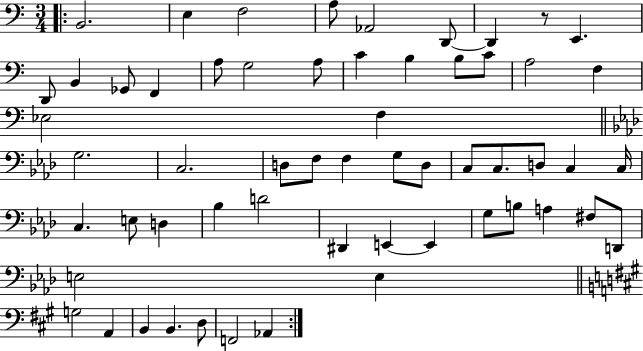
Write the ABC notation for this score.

X:1
T:
M:3/4
L:1/8
K:C clef=bass
|: B,,6 | E,2 F,4 | A, _A,,4 D,,- | D,,2 z E,,3 |
D,, B,,2 _G,, F,,2 | A, G,4 A, | C2 B,2 B, C | A,4 F,2 |
_E,4 F,2 ||
K:Ab clef=bass
G,6 | C,6 | =D, F, F,2 G, =D, | C, C,3/2 =D, C,2 C,/2 |
C,3 =E, =D,2 | B,2 =D4 | ^D,,2 =E,,2- =E,,2 | G, =B, =A,2 ^F, =D,, |
=E,4 =E,2 ||
K:A clef=bass
=G,4 A,,2 | B,,2 B,,3 D, | =F,,4 _A,,2 :|